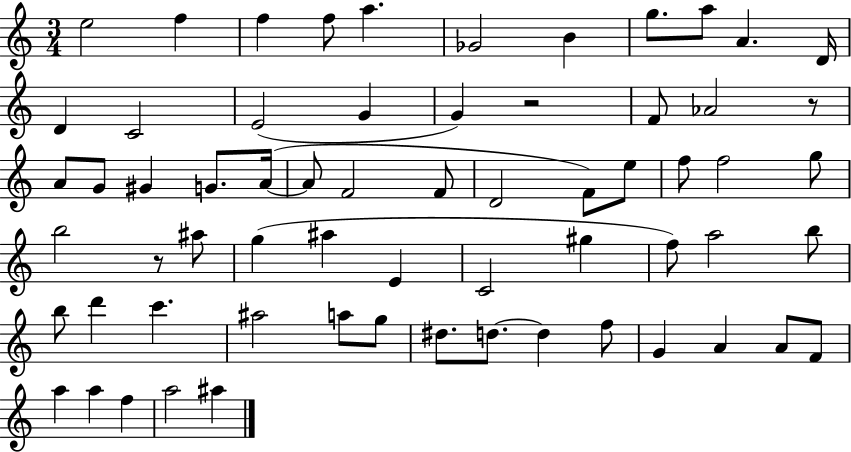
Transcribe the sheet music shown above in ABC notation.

X:1
T:
M:3/4
L:1/8
K:C
e4 f2 | f2 f a3 | _G4 B2 | g3/2 a A3 D/2 |
D2 C4 | (E4 G2 | G2) z4 | F _A4 z |
A G ^G2 =G3/2 (A/2- | A F4 F | D4 F) e | f f4 g |
b4 z ^a | (g2 ^a2 E2 | C4 ^g2 | f) a4 b |
b d'2 c'3 | ^a4 =a g | ^d3/2 =d3/2- =d2 f | G2 A2 A F |
a2 a2 f2 | a4 ^a2 |]